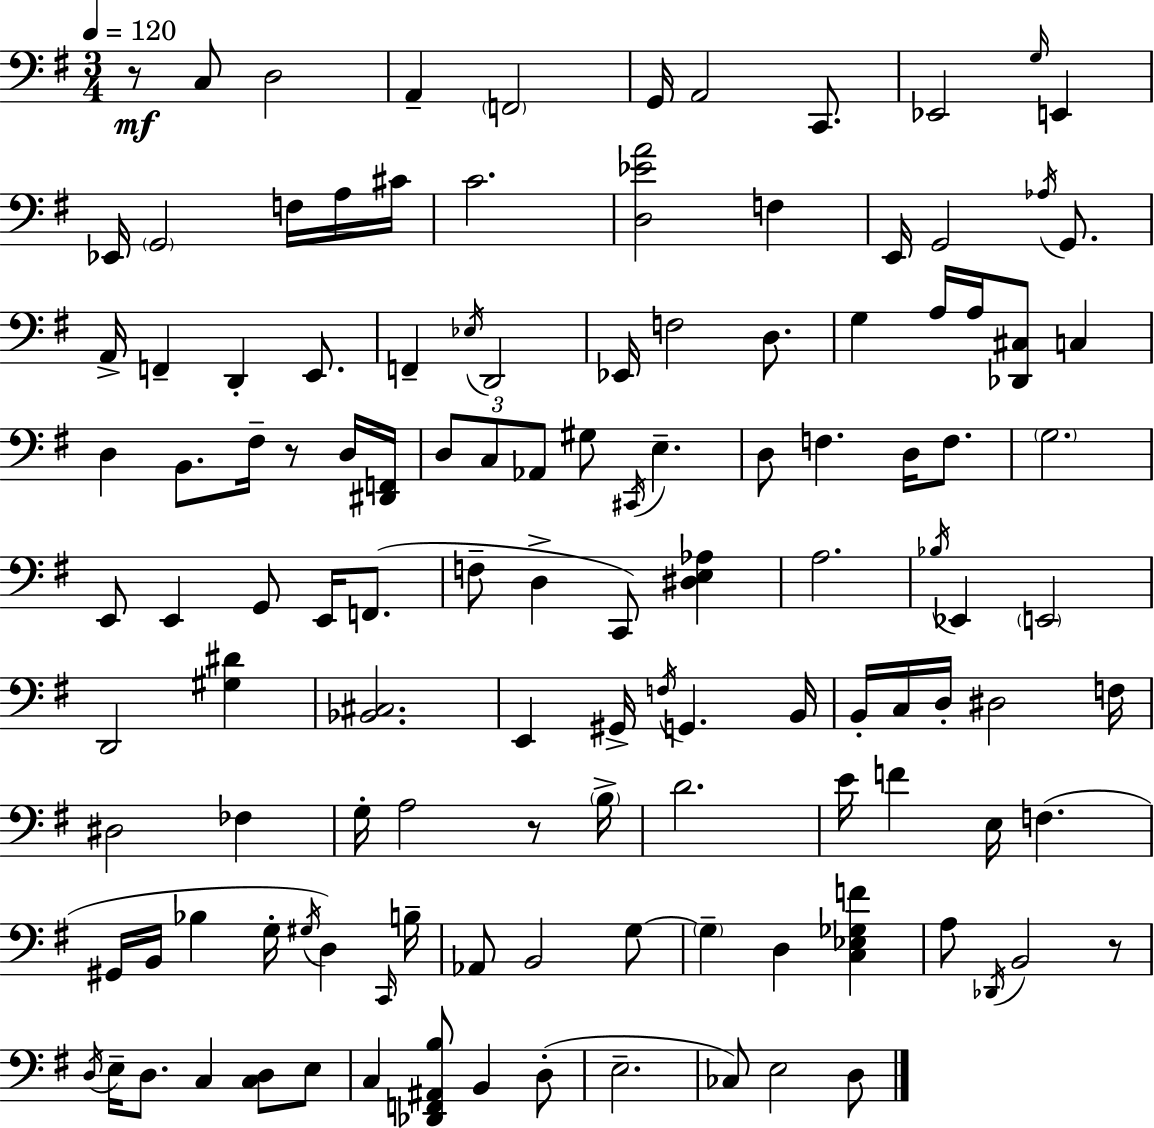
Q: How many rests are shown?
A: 4